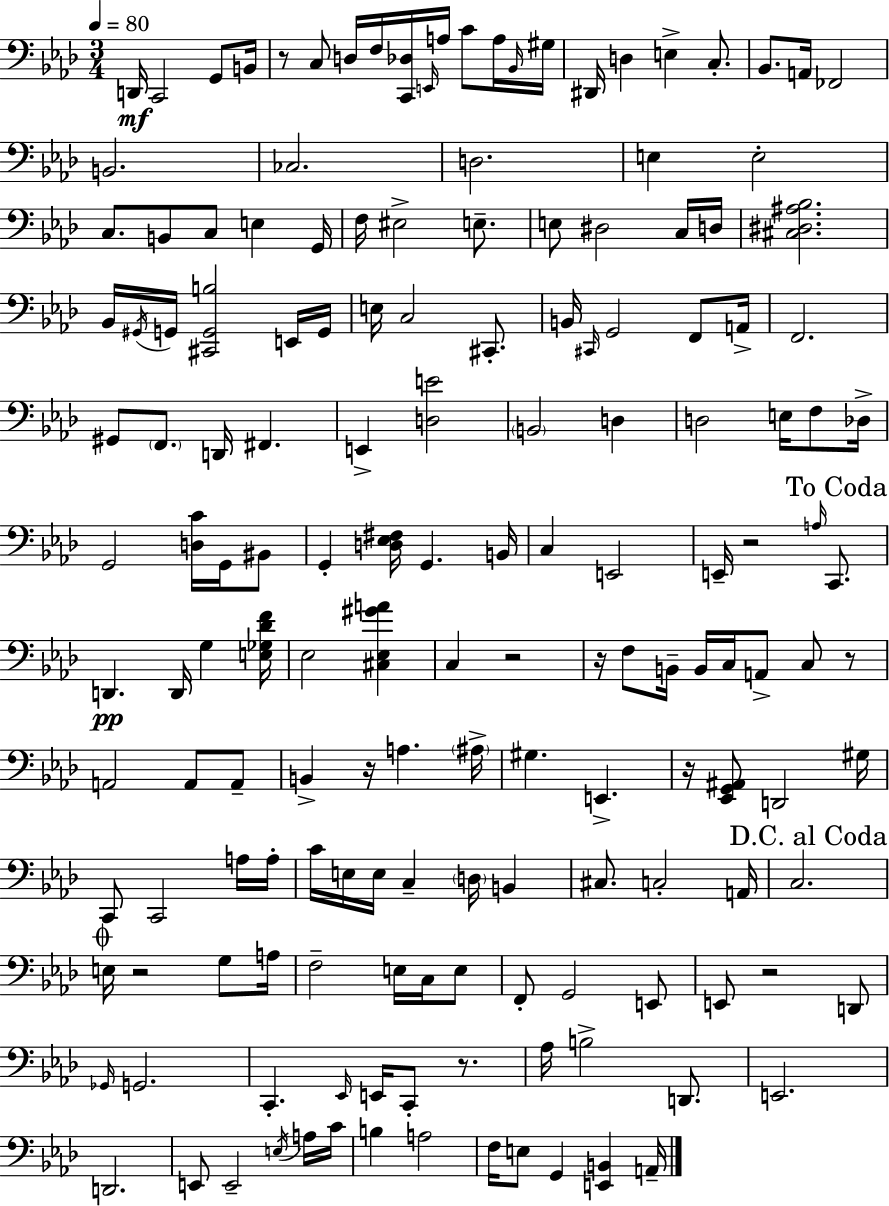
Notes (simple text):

D2/s C2/h G2/e B2/s R/e C3/e D3/s F3/s [C2,Db3]/s {E2/s} A3/s C4/e A3/s {Bb2/s} G#3/s D#2/s D3/q E3/q C3/e. Bb2/e. A2/s Fb2/h B2/h. Cb3/h. D3/h. E3/q E3/h C3/e. B2/e C3/e E3/q G2/s F3/s E#3/h E3/e. E3/e D#3/h C3/s D3/s [C#3,D#3,A#3,Bb3]/h. Bb2/s {G#2/s} G2/s [C#2,G2,B3]/h E2/s G2/s E3/s C3/h C#2/e. B2/s {C#2/s} G2/h F2/e A2/s F2/h. G#2/e F2/e. D2/s F#2/q. E2/q [D3,E4]/h B2/h D3/q D3/h E3/s F3/e Db3/s G2/h [D3,C4]/s G2/s B#2/e G2/q [D3,Eb3,F#3]/s G2/q. B2/s C3/q E2/h E2/s R/h {A3/s} C2/e. D2/q. D2/s G3/q [E3,Gb3,Db4,F4]/s Eb3/h [C#3,Eb3,G#4,A4]/q C3/q R/h R/s F3/e B2/s B2/s C3/s A2/e C3/e R/e A2/h A2/e A2/e B2/q R/s A3/q. A#3/s G#3/q. E2/q. R/s [Eb2,G2,A#2]/e D2/h G#3/s C2/e C2/h A3/s A3/s C4/s E3/s E3/s C3/q D3/s B2/q C#3/e. C3/h A2/s C3/h. E3/s R/h G3/e A3/s F3/h E3/s C3/s E3/e F2/e G2/h E2/e E2/e R/h D2/e {Gb2/s} G2/h. C2/q. {Eb2/s} E2/s C2/e R/e. Ab3/s B3/h D2/e. E2/h. D2/h. E2/e E2/h {E3/s} A3/s C4/s B3/q A3/h F3/s E3/e G2/q [E2,B2]/q A2/s